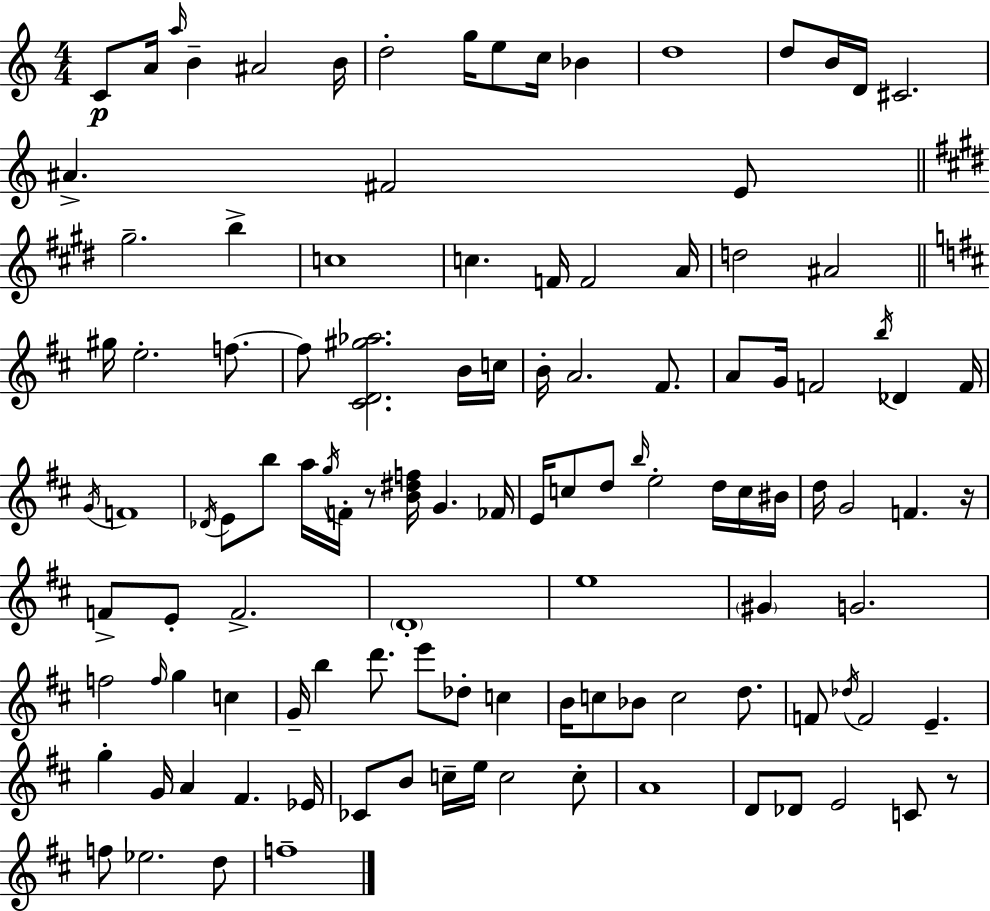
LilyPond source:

{
  \clef treble
  \numericTimeSignature
  \time 4/4
  \key c \major
  c'8\p a'16 \grace { a''16 } b'4-- ais'2 b'16 | d''2-. g''16 e''8 c''16 bes'4 | d''1 | d''8 b'16 d'16 cis'2. | \break ais'4.-> fis'2 e'8 | \bar "||" \break \key e \major gis''2.-- b''4-> | c''1 | c''4. f'16 f'2 a'16 | d''2 ais'2 | \break \bar "||" \break \key b \minor gis''16 e''2.-. f''8.~ | f''8 <cis' d' gis'' aes''>2. b'16 c''16 | b'16-. a'2. fis'8. | a'8 g'16 f'2 \acciaccatura { b''16 } des'4 f'16 | \break \acciaccatura { g'16 } f'1 | \acciaccatura { des'16 } e'8 b''8 a''16 \acciaccatura { g''16 } f'16-. r8 <b' dis'' f''>16 g'4. fes'16 | e'16 c''8 d''8 \grace { b''16 } e''2-. d''16 c''16 bis'16 | d''16 g'2 f'4. r16 | \break f'8-> e'8-. f'2.-> | \parenthesize d'1-. | e''1 | \parenthesize gis'4 g'2. | \break f''2 \grace { f''16 } g''4 c''4 | g'16-- b''4 d'''8. e'''8 des''8-. c''4 | b'16 c''8 bes'8 c''2 d''8. | f'8 \acciaccatura { des''16 } f'2 e'4.-- | \break g''4-. g'16 a'4 fis'4. ees'16 | ces'8 b'8 c''16-- e''16 c''2 c''8-. | a'1 | d'8 des'8 e'2 c'8 r8 | \break f''8 ees''2. d''8 | f''1-- | \bar "|."
}